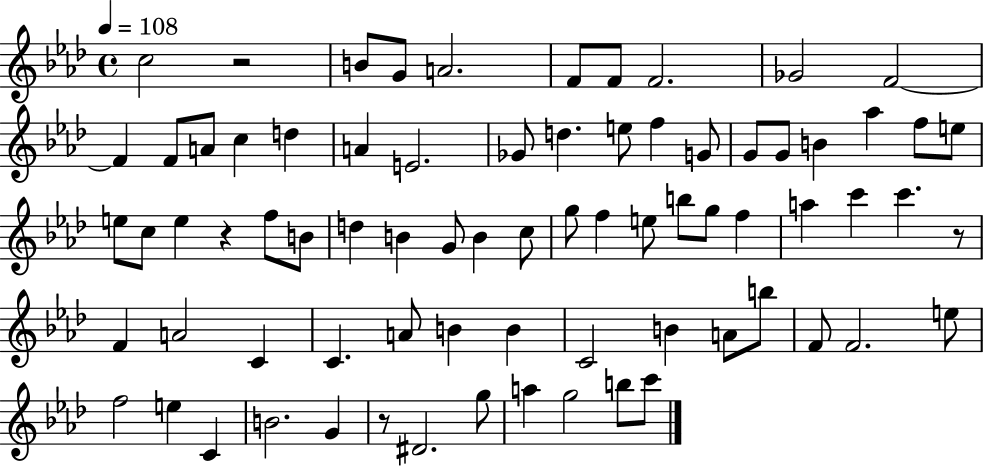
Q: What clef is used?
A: treble